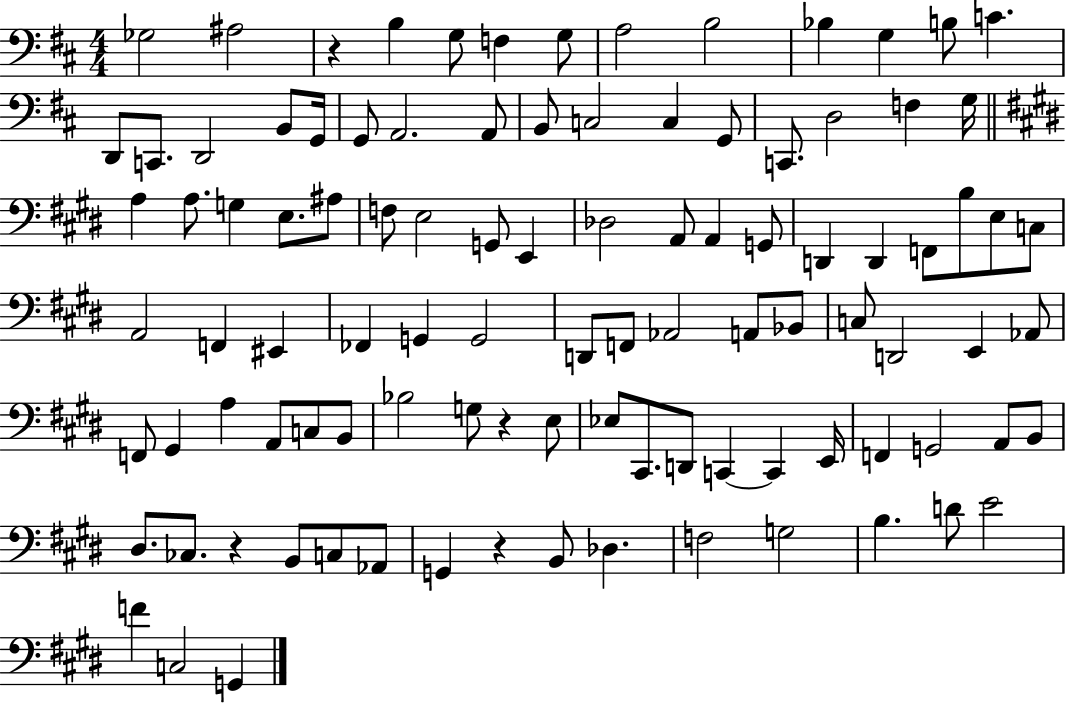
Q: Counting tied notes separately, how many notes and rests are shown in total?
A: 101